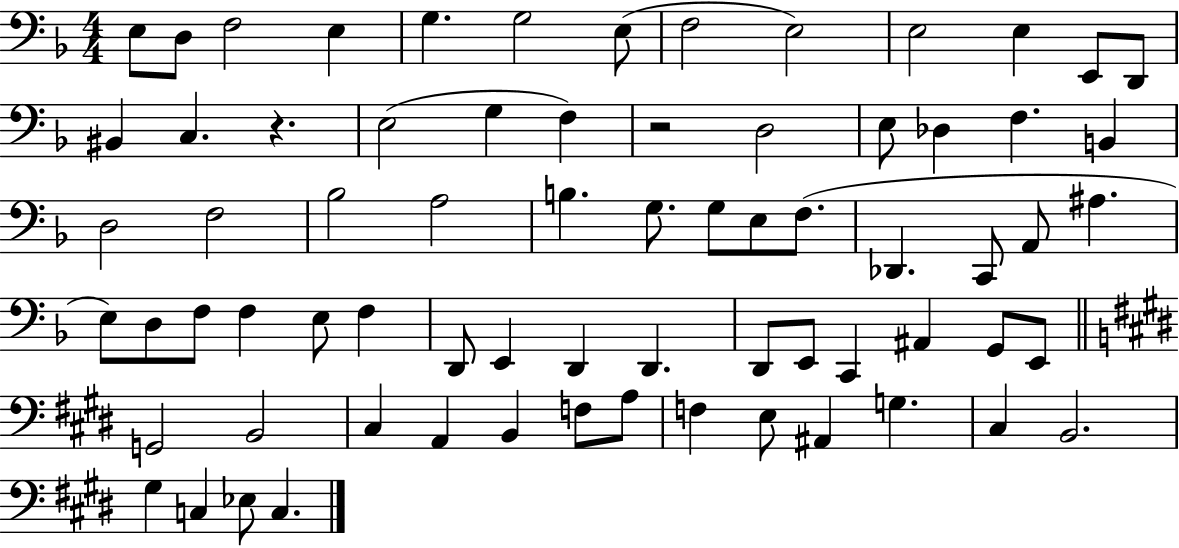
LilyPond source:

{
  \clef bass
  \numericTimeSignature
  \time 4/4
  \key f \major
  e8 d8 f2 e4 | g4. g2 e8( | f2 e2) | e2 e4 e,8 d,8 | \break bis,4 c4. r4. | e2( g4 f4) | r2 d2 | e8 des4 f4. b,4 | \break d2 f2 | bes2 a2 | b4. g8. g8 e8 f8.( | des,4. c,8 a,8 ais4. | \break e8) d8 f8 f4 e8 f4 | d,8 e,4 d,4 d,4. | d,8 e,8 c,4 ais,4 g,8 e,8 | \bar "||" \break \key e \major g,2 b,2 | cis4 a,4 b,4 f8 a8 | f4 e8 ais,4 g4. | cis4 b,2. | \break gis4 c4 ees8 c4. | \bar "|."
}